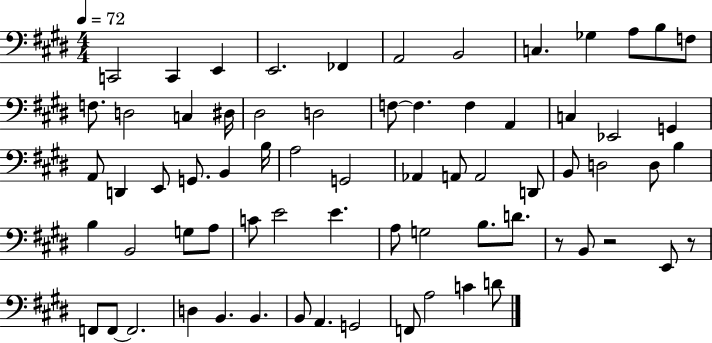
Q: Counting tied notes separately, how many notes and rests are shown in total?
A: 70